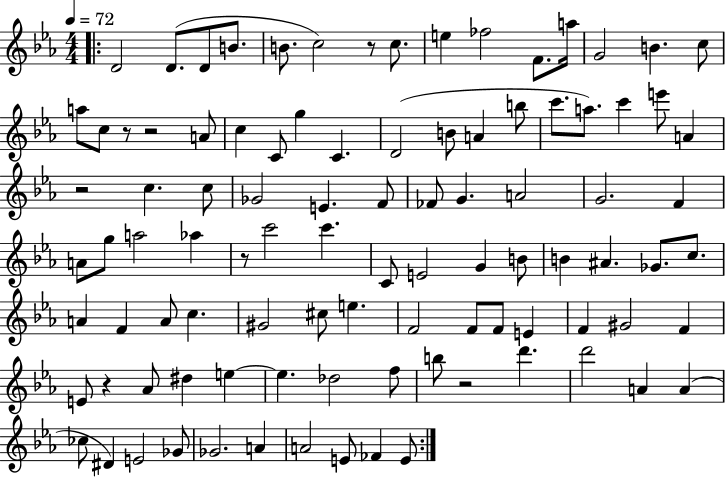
{
  \clef treble
  \numericTimeSignature
  \time 4/4
  \key ees \major
  \tempo 4 = 72
  \repeat volta 2 { \bar ".|:" d'2 d'8.( d'8 b'8. | b'8. c''2) r8 c''8. | e''4 fes''2 f'8. a''16 | g'2 b'4. c''8 | \break a''8 c''8 r8 r2 a'8 | c''4 c'8 g''4 c'4. | d'2( b'8 a'4 b''8 | c'''8. a''8.) c'''4 e'''8 a'4 | \break r2 c''4. c''8 | ges'2 e'4. f'8 | fes'8 g'4. a'2 | g'2. f'4 | \break a'8 g''8 a''2 aes''4 | r8 c'''2 c'''4. | c'8 e'2 g'4 b'8 | b'4 ais'4. ges'8. c''8. | \break a'4 f'4 a'8 c''4. | gis'2 cis''8 e''4. | f'2 f'8 f'8 e'4 | f'4 gis'2 f'4 | \break e'8 r4 aes'8 dis''4 e''4~ | e''4. des''2 f''8 | b''8 r2 d'''4. | d'''2 a'4 a'4( | \break ces''8 dis'4) e'2 ges'8 | ges'2. a'4 | a'2 e'8 fes'4 e'8 | }
}